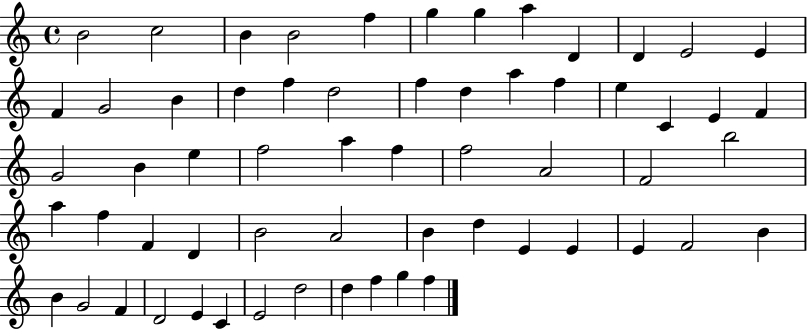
X:1
T:
M:C
L:1/8
K:C
B4 c4 | B2 B4 f2 | g2 g2 a2 D2 | D2 E4 E2 |
F2 G4 B2 | d2 f2 d4 | f2 d2 a2 f2 | e2 C2 E2 F2 |
G4 B2 e2 | f4 a2 f2 | f4 A4 | F4 b4 |
a2 f2 F2 D2 | B4 A4 | B2 d2 E2 E2 | E2 F4 B2 |
B2 G4 F2 | D4 E2 C2 | E4 d4 | d2 f2 g2 f2 |]